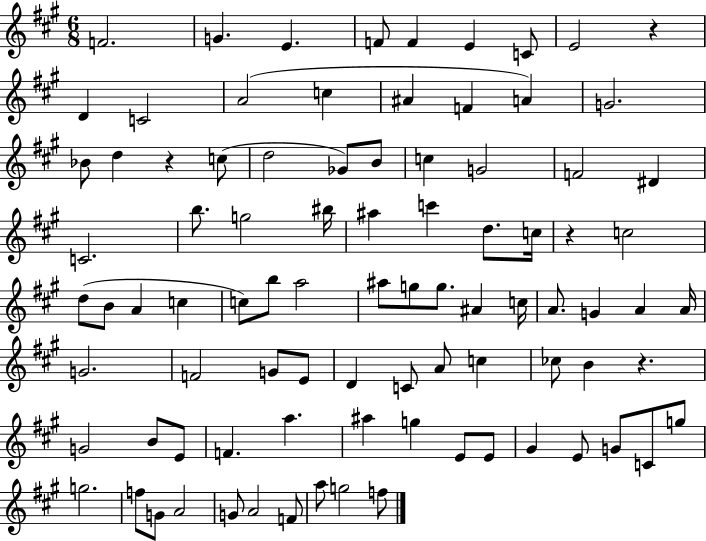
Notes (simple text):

F4/h. G4/q. E4/q. F4/e F4/q E4/q C4/e E4/h R/q D4/q C4/h A4/h C5/q A#4/q F4/q A4/q G4/h. Bb4/e D5/q R/q C5/e D5/h Gb4/e B4/e C5/q G4/h F4/h D#4/q C4/h. B5/e. G5/h B#5/s A#5/q C6/q D5/e. C5/s R/q C5/h D5/e B4/e A4/q C5/q C5/e B5/e A5/h A#5/e G5/e G5/e. A#4/q C5/s A4/e. G4/q A4/q A4/s G4/h. F4/h G4/e E4/e D4/q C4/e A4/e C5/q Cb5/e B4/q R/q. G4/h B4/e E4/e F4/q. A5/q. A#5/q G5/q E4/e E4/e G#4/q E4/e G4/e C4/e G5/e G5/h. F5/e G4/e A4/h G4/e A4/h F4/e A5/e G5/h F5/e